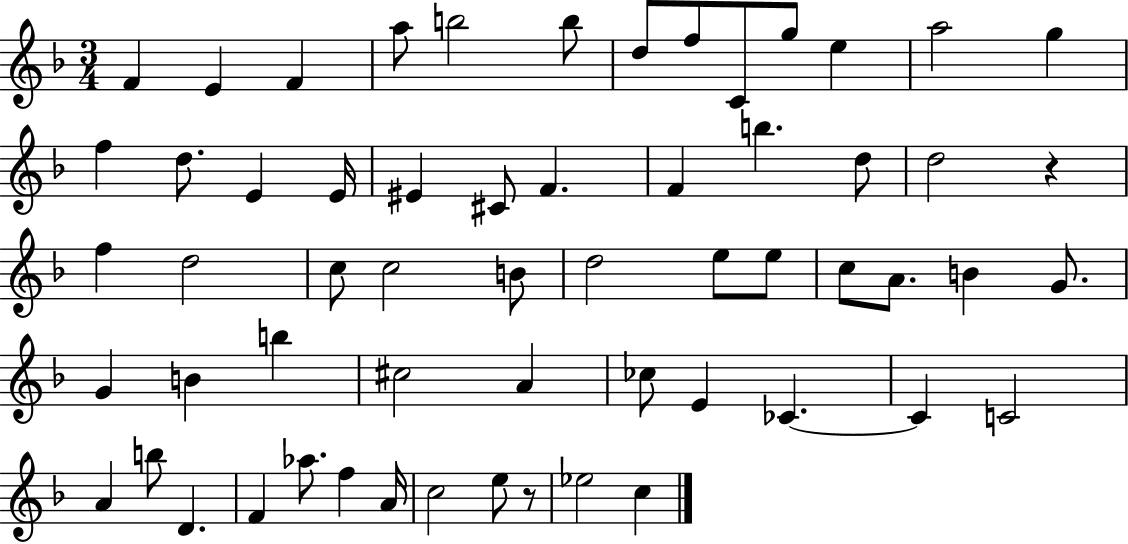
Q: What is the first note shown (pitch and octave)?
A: F4